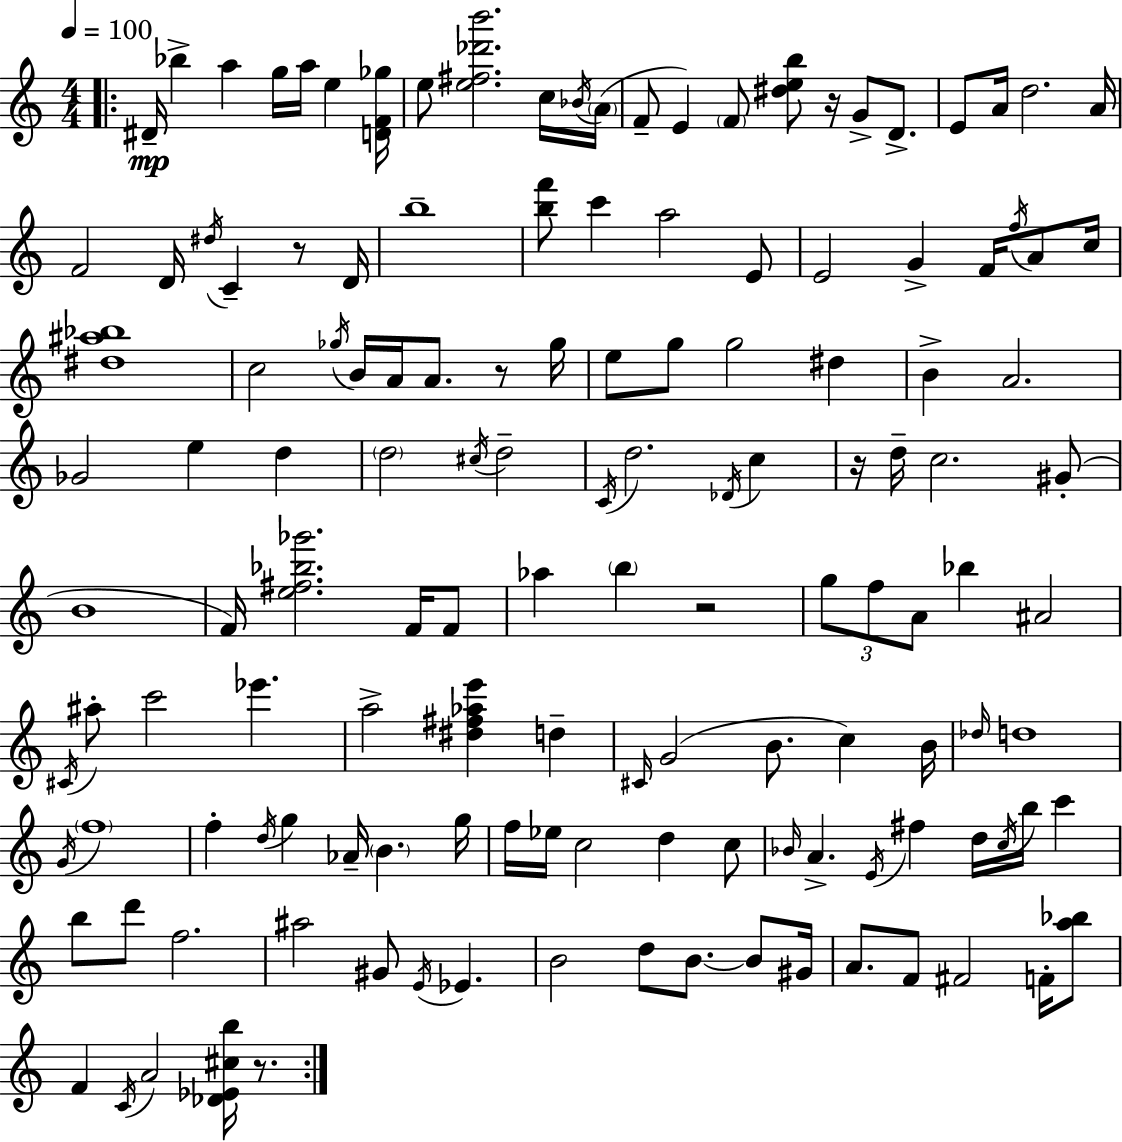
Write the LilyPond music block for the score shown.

{
  \clef treble
  \numericTimeSignature
  \time 4/4
  \key c \major
  \tempo 4 = 100
  \repeat volta 2 { \bar ".|:" dis'16--\mp bes''4-> a''4 g''16 a''16 e''4 <d' f' ges''>16 | e''8 <e'' fis'' des''' b'''>2. c''16 \acciaccatura { bes'16 } \parenthesize a'16( | f'8-- e'4) \parenthesize f'8 <dis'' e'' b''>8 r16 g'8-> d'8.-> | e'8 a'16 d''2. a'16 | \break f'2 d'16 \acciaccatura { dis''16 } c'4-- r8 d'16 | b''1-- | <b'' f'''>8 c'''4 a''2 e'8 | e'2 g'4-> f'16 \acciaccatura { f''16 } a'8 c''16 | \break <dis'' ais'' bes''>1 | c''2 \acciaccatura { ges''16 } b'16 a'16 a'8. r8 ges''16 | e''8 g''8 g''2 dis''4 | b'4-> a'2. | \break ges'2 e''4 d''4 | \parenthesize d''2 \acciaccatura { cis''16 } d''2-- | \acciaccatura { c'16 } d''2. \acciaccatura { des'16 } c''4 | r16 d''16-- c''2. gis'8-.( | \break b'1 | f'16) <e'' fis'' bes'' ges'''>2. f'16 f'8 | aes''4 \parenthesize b''4 r2 | \tuplet 3/2 { g''8 f''8 a'8 } bes''4 ais'2 | \break \acciaccatura { cis'16 } ais''8-. c'''2 ees'''4. | a''2-> <dis'' fis'' aes'' e'''>4 d''4-- | \grace { cis'16 }( g'2 b'8. c''4) b'16 | \grace { des''16 } d''1 | \break \acciaccatura { g'16 } \parenthesize f''1 | f''4-. \acciaccatura { d''16 } g''4 aes'16-- \parenthesize b'4. g''16 | f''16 ees''16 c''2 d''4 c''8 | \grace { bes'16 } a'4.-> \acciaccatura { e'16 } fis''4 d''16 \acciaccatura { c''16 } b''16 c'''4 | \break b''8 d'''8 f''2. | ais''2 gis'8 \acciaccatura { e'16 } ees'4. | b'2 d''8 b'8.~ b'8 gis'16 | a'8. f'8 fis'2 f'16-. <a'' bes''>8 | \break f'4 \acciaccatura { c'16 } a'2 <des' ees' cis'' b''>16 r8. | }
}